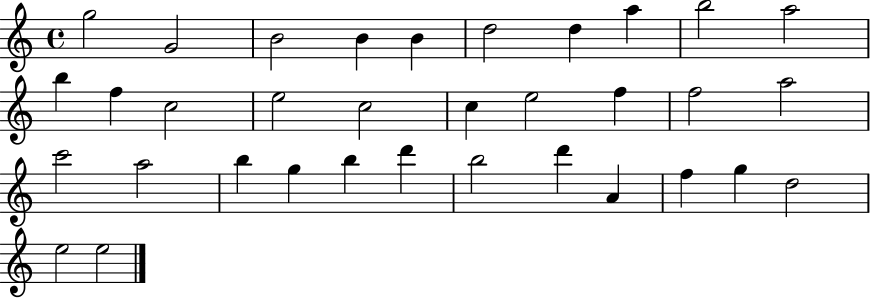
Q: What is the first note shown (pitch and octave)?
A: G5